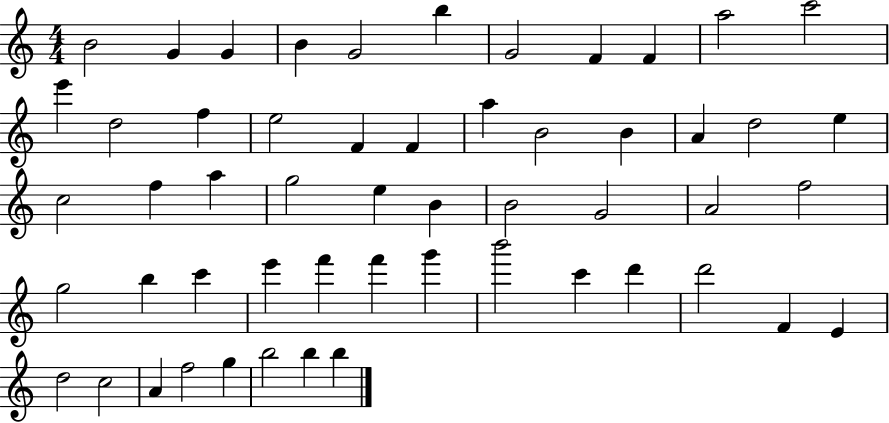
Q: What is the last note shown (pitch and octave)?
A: B5